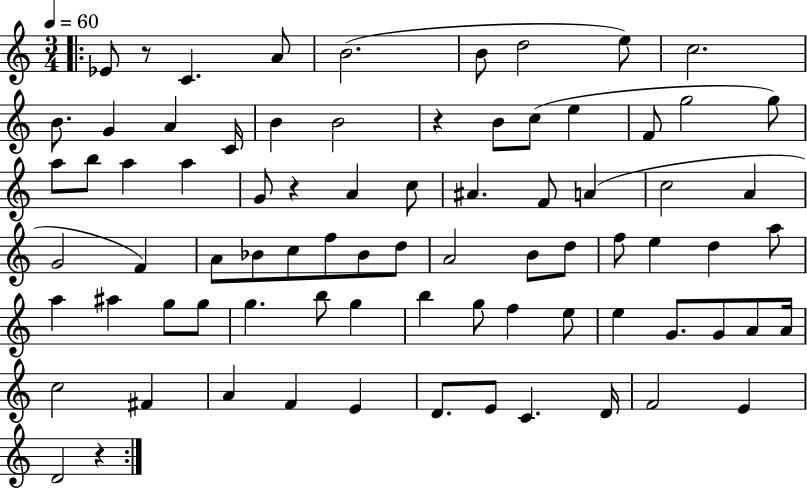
Eb4/e R/e C4/q. A4/e B4/h. B4/e D5/h E5/e C5/h. B4/e. G4/q A4/q C4/s B4/q B4/h R/q B4/e C5/e E5/q F4/e G5/h G5/e A5/e B5/e A5/q A5/q G4/e R/q A4/q C5/e A#4/q. F4/e A4/q C5/h A4/q G4/h F4/q A4/e Bb4/e C5/e F5/e Bb4/e D5/e A4/h B4/e D5/e F5/e E5/q D5/q A5/e A5/q A#5/q G5/e G5/e G5/q. B5/e G5/q B5/q G5/e F5/q E5/e E5/q G4/e. G4/e A4/e A4/s C5/h F#4/q A4/q F4/q E4/q D4/e. E4/e C4/q. D4/s F4/h E4/q D4/h R/q